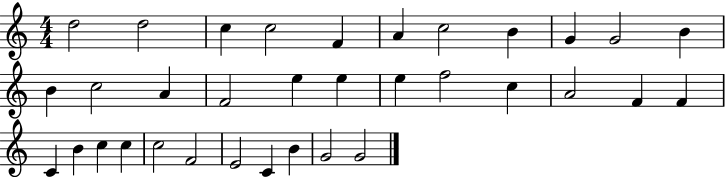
{
  \clef treble
  \numericTimeSignature
  \time 4/4
  \key c \major
  d''2 d''2 | c''4 c''2 f'4 | a'4 c''2 b'4 | g'4 g'2 b'4 | \break b'4 c''2 a'4 | f'2 e''4 e''4 | e''4 f''2 c''4 | a'2 f'4 f'4 | \break c'4 b'4 c''4 c''4 | c''2 f'2 | e'2 c'4 b'4 | g'2 g'2 | \break \bar "|."
}